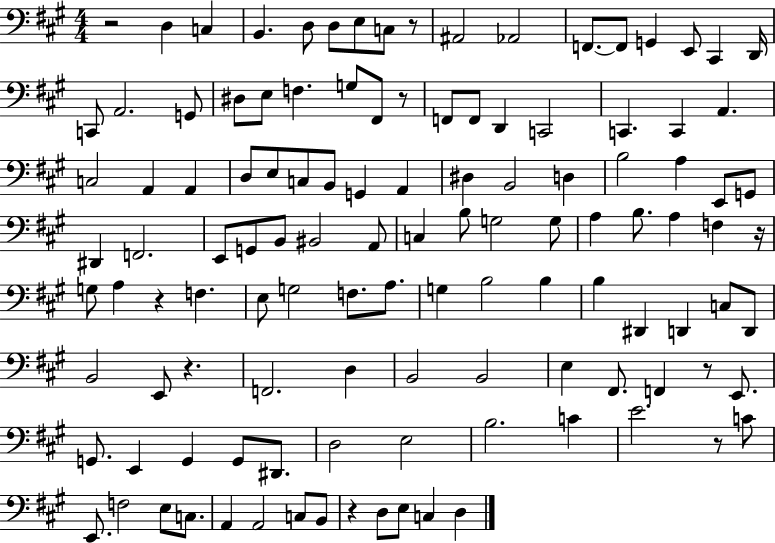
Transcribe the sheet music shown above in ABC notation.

X:1
T:
M:4/4
L:1/8
K:A clef=bass
z4 D,2 =C,2 | B,,3 D, D, E, =C, z | ^A,,4 _A,,4 | =F,,3/2- =F,, =G,,2 E,, C,,2 D,,/2 |
=C,, A,,6 =G,, | ^D, E, =F,3 =G, ^F,, z | =F,, =F,, D,,2 =C,,4 | =C,,3 =C,,2 A,,3 |
=C,4 A,,2 A,,2 | D, E, =C, B,, =G,,2 A,,2 | ^D,2 B,,4 =D,2 | B,4 A,2 E,, =G,, |
^D,,2 =F,,6 | E,, =G,, B,, ^B,,4 A,, | =C,2 B, =G,4 =G, | A,2 B,3/2 A,2 =F,2 z/2 |
=G, A,2 z2 =F,3 | E, =G,4 =F,3/2 A,3/2 | =G,2 B,4 B,2 | B,2 ^D,,2 =D,,2 =C, =D,, |
B,,4 E,, z3 | =F,,6 D,2 | B,,4 B,,4 | E,2 F,,3/2 =F,,2 z E,,3/2 |
=G,,3/2 E,,2 =G,,2 =G,, ^D,,3/2 | D,4 E,4 | B,6 =C2 | E6 z =C |
E,,3/2 =F,4 E, =C,3/2 | A,,2 A,,4 =C, B,, | z2 D, E, =C,2 D,2 |]